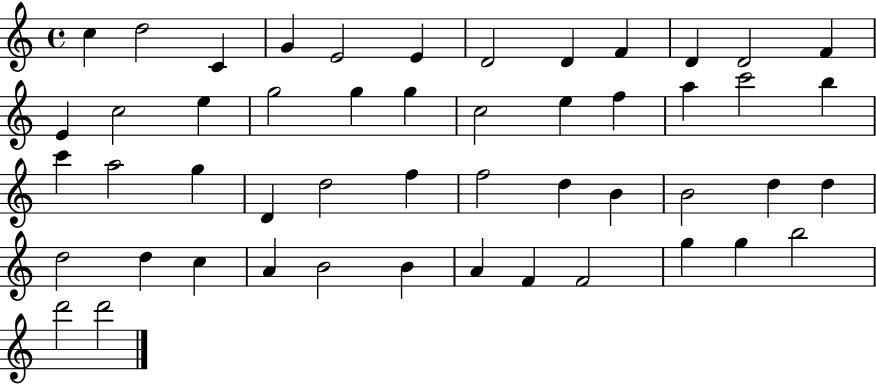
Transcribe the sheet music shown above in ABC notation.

X:1
T:
M:C
L:1/8
K:C
c2 d4 C2 | G2 E4 E2 | D4 D2 F2 | D2 D4 F2 |
E2 c4 e2 | g4 g2 g2 | c4 e2 f2 | a2 c'4 b2 |
c'2 a4 g2 | D2 d4 f2 | f4 d2 B2 | B4 d2 d2 |
d4 d2 c2 | A2 B4 B2 | A2 F2 F4 | g2 g2 b4 |
d'4 d'4 |]